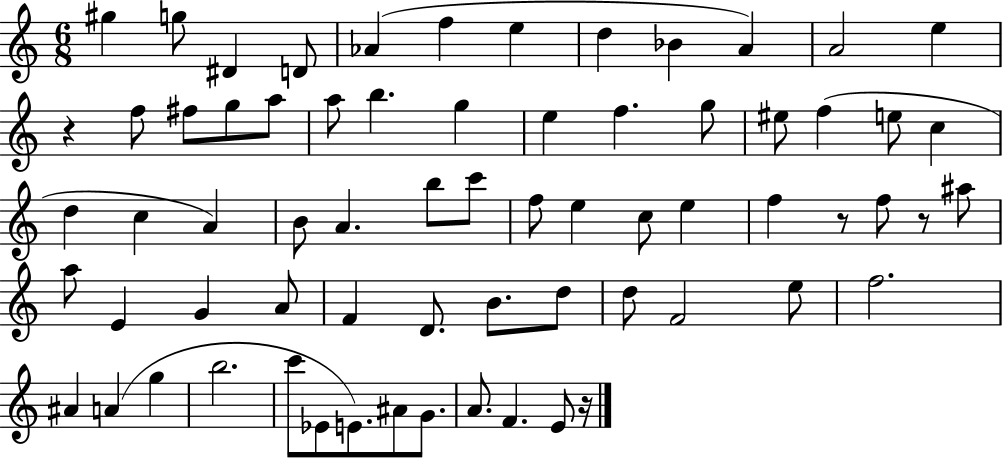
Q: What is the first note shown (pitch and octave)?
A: G#5